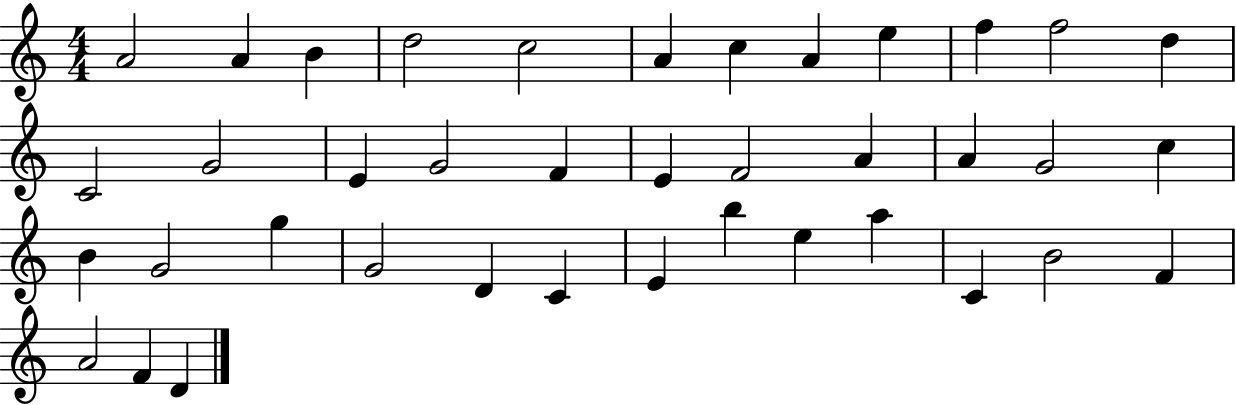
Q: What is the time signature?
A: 4/4